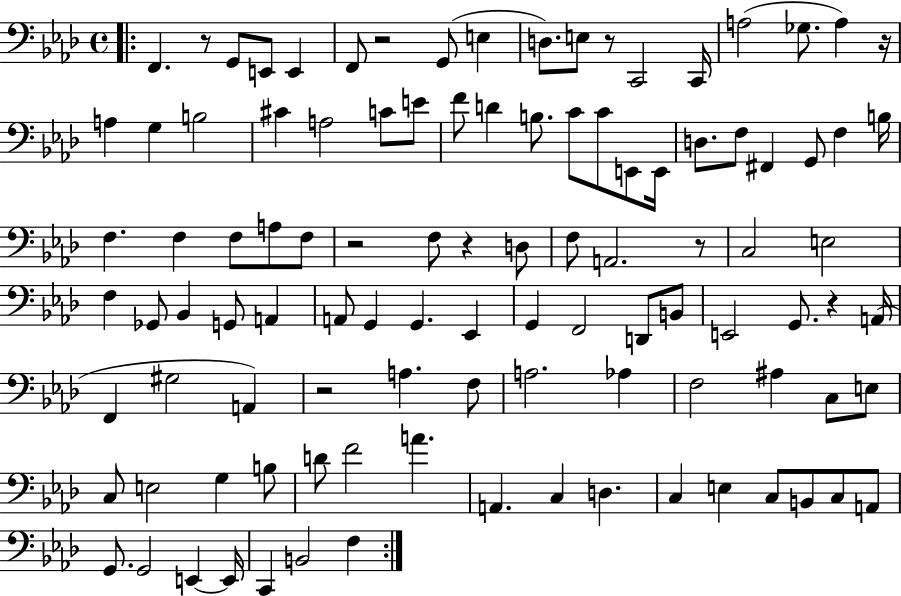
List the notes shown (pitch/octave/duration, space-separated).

F2/q. R/e G2/e E2/e E2/q F2/e R/h G2/e E3/q D3/e. E3/e R/e C2/h C2/s A3/h Gb3/e. A3/q R/s A3/q G3/q B3/h C#4/q A3/h C4/e E4/e F4/e D4/q B3/e. C4/e C4/e E2/e E2/s D3/e. F3/e F#2/q G2/e F3/q B3/s F3/q. F3/q F3/e A3/e F3/e R/h F3/e R/q D3/e F3/e A2/h. R/e C3/h E3/h F3/q Gb2/e Bb2/q G2/e A2/q A2/e G2/q G2/q. Eb2/q G2/q F2/h D2/e B2/e E2/h G2/e. R/q A2/s F2/q G#3/h A2/q R/h A3/q. F3/e A3/h. Ab3/q F3/h A#3/q C3/e E3/e C3/e E3/h G3/q B3/e D4/e F4/h A4/q. A2/q. C3/q D3/q. C3/q E3/q C3/e B2/e C3/e A2/e G2/e. G2/h E2/q E2/s C2/q B2/h F3/q